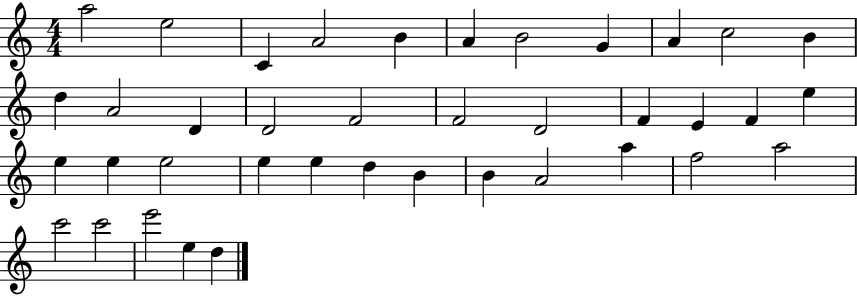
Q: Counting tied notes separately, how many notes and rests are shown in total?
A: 39